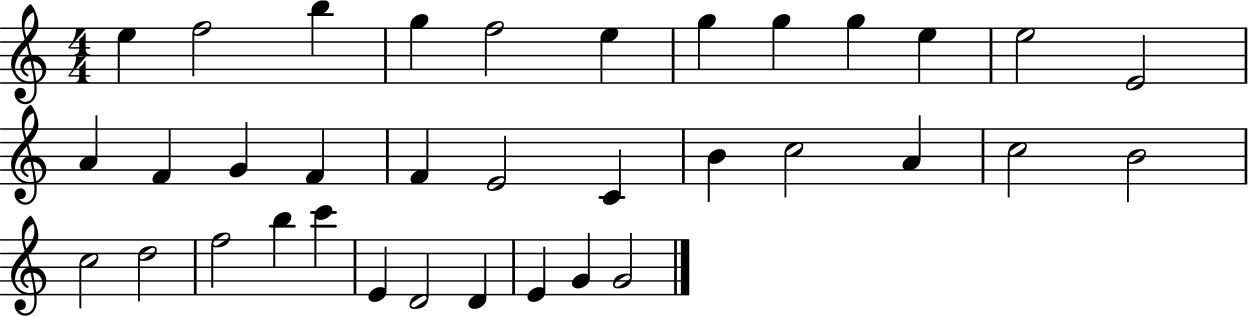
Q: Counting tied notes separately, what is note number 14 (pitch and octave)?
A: F4